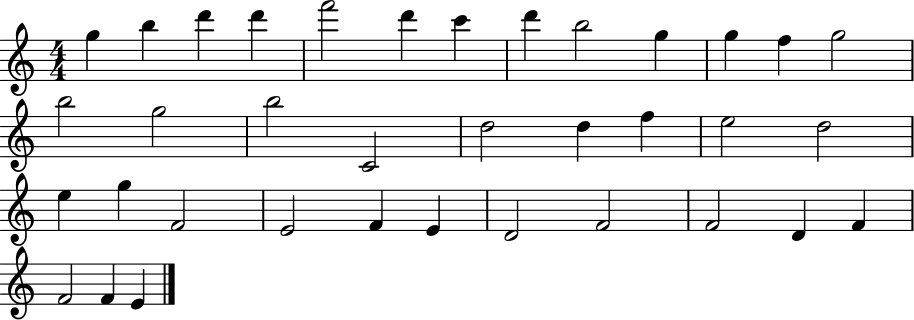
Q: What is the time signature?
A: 4/4